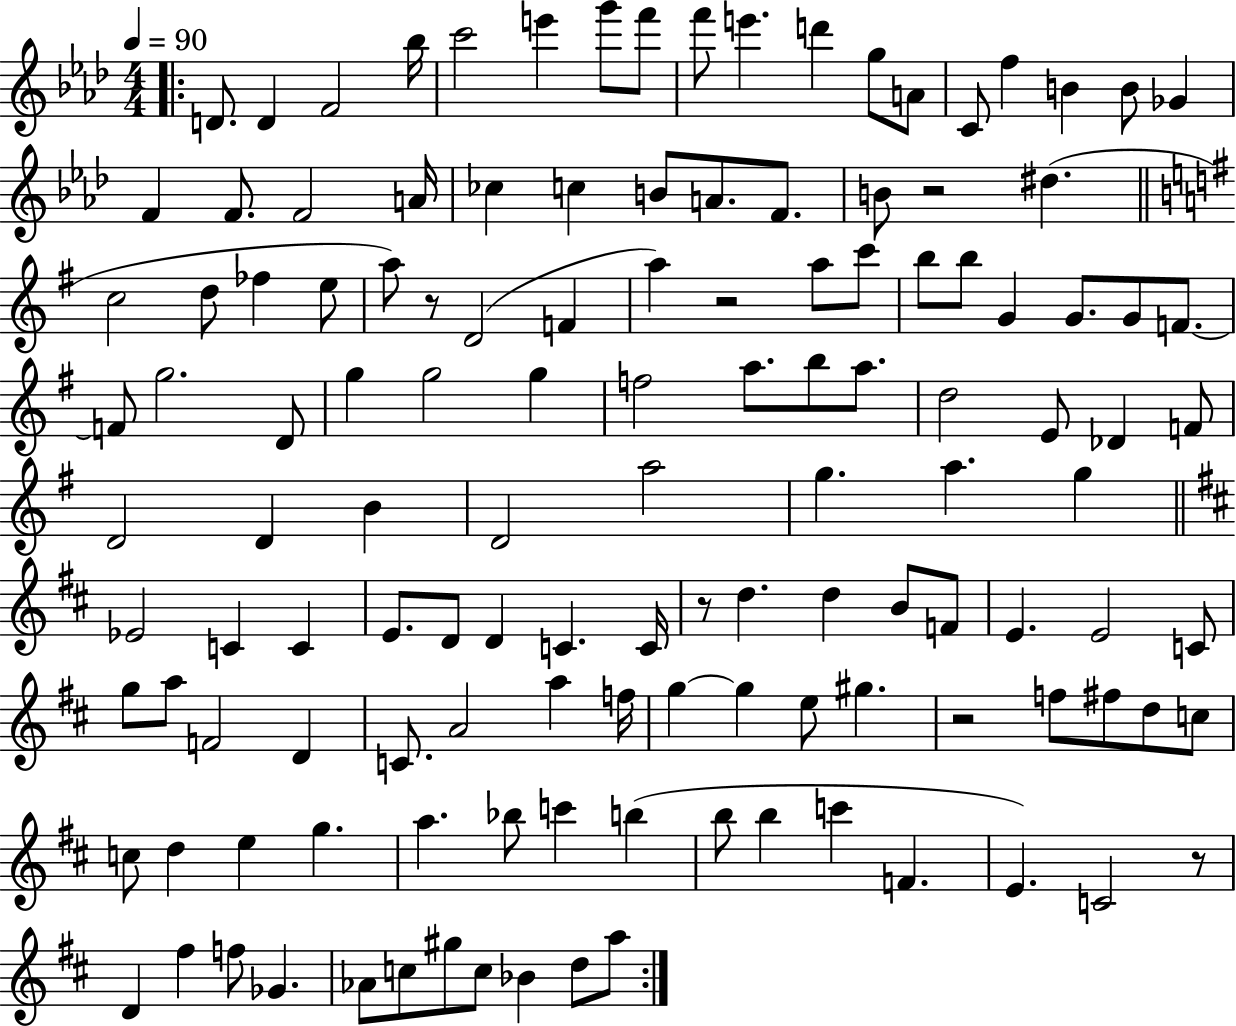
{
  \clef treble
  \numericTimeSignature
  \time 4/4
  \key aes \major
  \tempo 4 = 90
  \repeat volta 2 { \bar ".|:" d'8. d'4 f'2 bes''16 | c'''2 e'''4 g'''8 f'''8 | f'''8 e'''4. d'''4 g''8 a'8 | c'8 f''4 b'4 b'8 ges'4 | \break f'4 f'8. f'2 a'16 | ces''4 c''4 b'8 a'8. f'8. | b'8 r2 dis''4.( | \bar "||" \break \key g \major c''2 d''8 fes''4 e''8 | a''8) r8 d'2( f'4 | a''4) r2 a''8 c'''8 | b''8 b''8 g'4 g'8. g'8 f'8.~ | \break f'8 g''2. d'8 | g''4 g''2 g''4 | f''2 a''8. b''8 a''8. | d''2 e'8 des'4 f'8 | \break d'2 d'4 b'4 | d'2 a''2 | g''4. a''4. g''4 | \bar "||" \break \key b \minor ees'2 c'4 c'4 | e'8. d'8 d'4 c'4. c'16 | r8 d''4. d''4 b'8 f'8 | e'4. e'2 c'8 | \break g''8 a''8 f'2 d'4 | c'8. a'2 a''4 f''16 | g''4~ g''4 e''8 gis''4. | r2 f''8 fis''8 d''8 c''8 | \break c''8 d''4 e''4 g''4. | a''4. bes''8 c'''4 b''4( | b''8 b''4 c'''4 f'4. | e'4.) c'2 r8 | \break d'4 fis''4 f''8 ges'4. | aes'8 c''8 gis''8 c''8 bes'4 d''8 a''8 | }
}